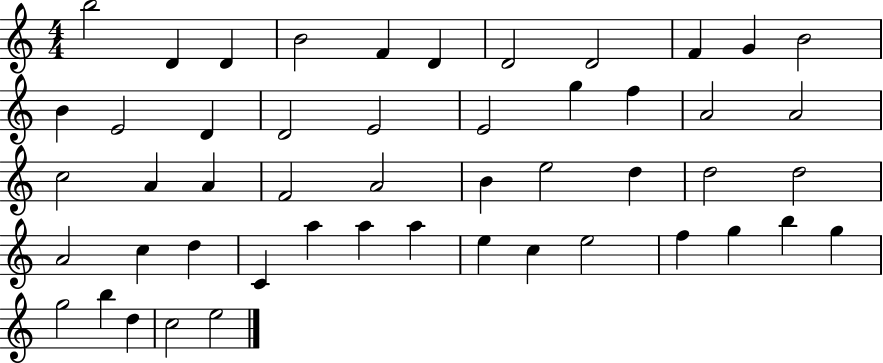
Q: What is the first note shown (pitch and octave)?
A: B5